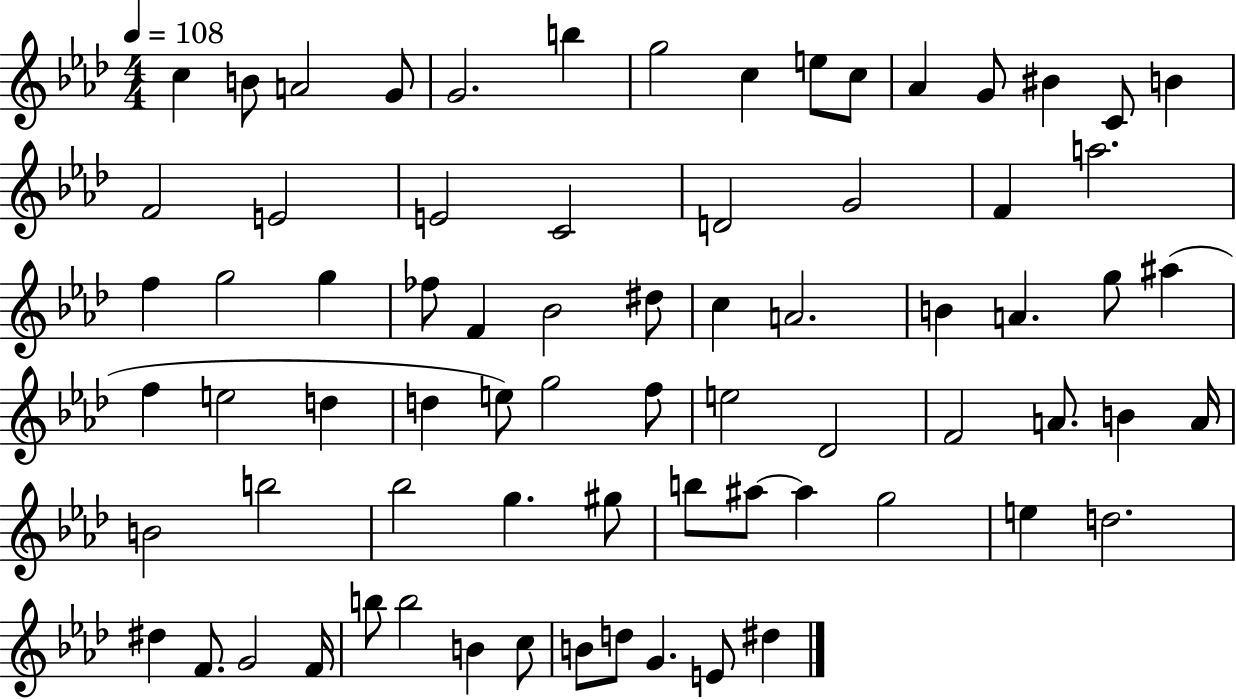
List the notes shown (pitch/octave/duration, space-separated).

C5/q B4/e A4/h G4/e G4/h. B5/q G5/h C5/q E5/e C5/e Ab4/q G4/e B#4/q C4/e B4/q F4/h E4/h E4/h C4/h D4/h G4/h F4/q A5/h. F5/q G5/h G5/q Fb5/e F4/q Bb4/h D#5/e C5/q A4/h. B4/q A4/q. G5/e A#5/q F5/q E5/h D5/q D5/q E5/e G5/h F5/e E5/h Db4/h F4/h A4/e. B4/q A4/s B4/h B5/h Bb5/h G5/q. G#5/e B5/e A#5/e A#5/q G5/h E5/q D5/h. D#5/q F4/e. G4/h F4/s B5/e B5/h B4/q C5/e B4/e D5/e G4/q. E4/e D#5/q